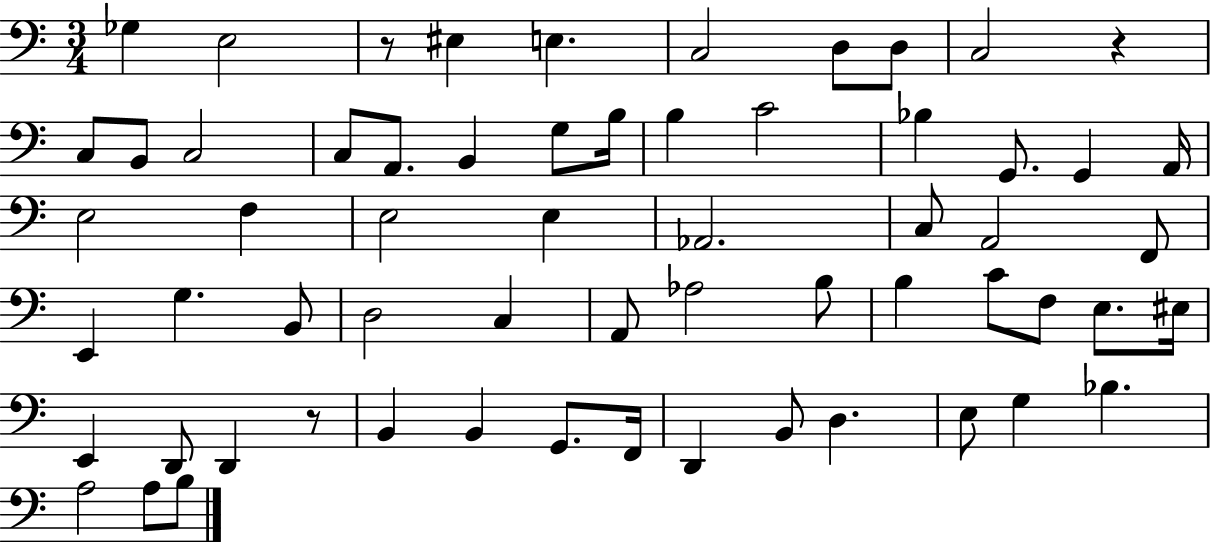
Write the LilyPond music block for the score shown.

{
  \clef bass
  \numericTimeSignature
  \time 3/4
  \key c \major
  ges4 e2 | r8 eis4 e4. | c2 d8 d8 | c2 r4 | \break c8 b,8 c2 | c8 a,8. b,4 g8 b16 | b4 c'2 | bes4 g,8. g,4 a,16 | \break e2 f4 | e2 e4 | aes,2. | c8 a,2 f,8 | \break e,4 g4. b,8 | d2 c4 | a,8 aes2 b8 | b4 c'8 f8 e8. eis16 | \break e,4 d,8 d,4 r8 | b,4 b,4 g,8. f,16 | d,4 b,8 d4. | e8 g4 bes4. | \break a2 a8 b8 | \bar "|."
}